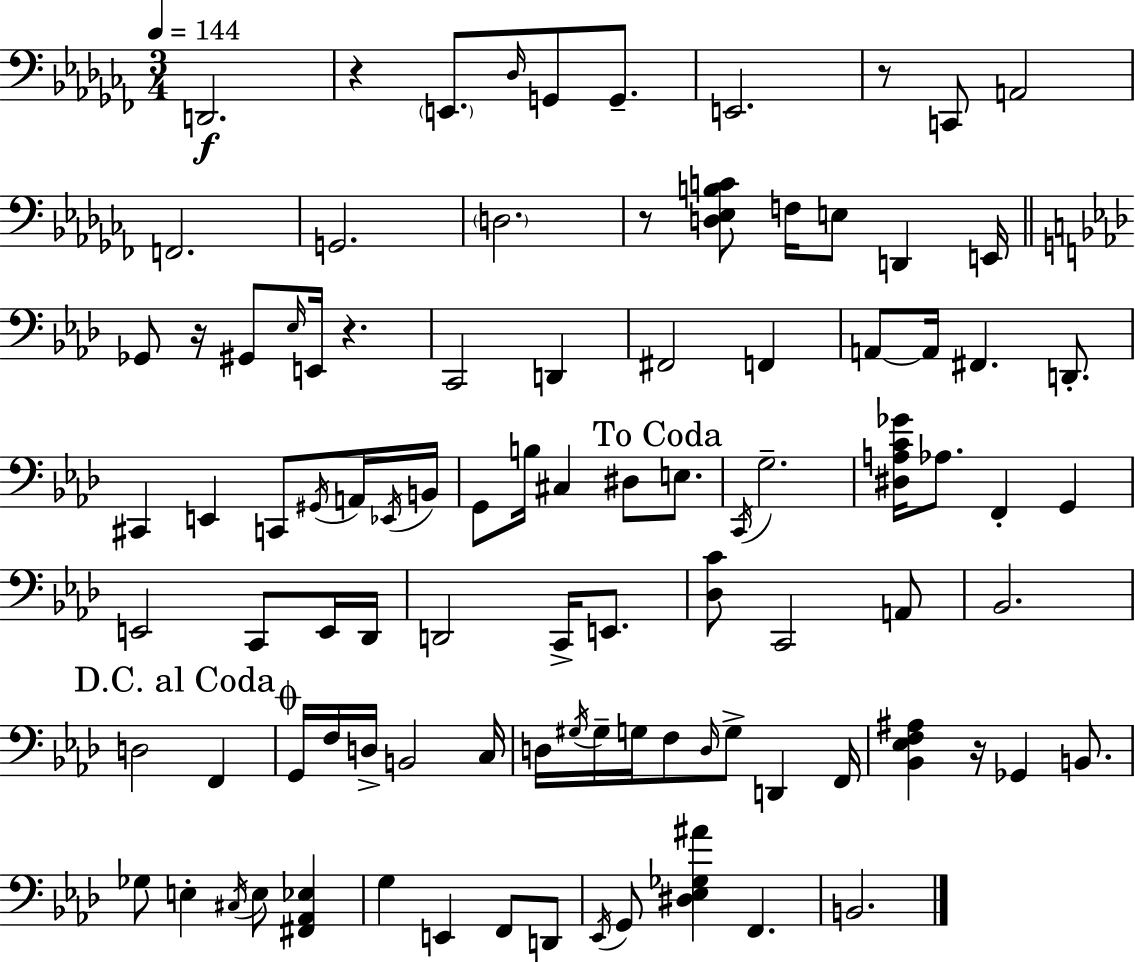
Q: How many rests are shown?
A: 6